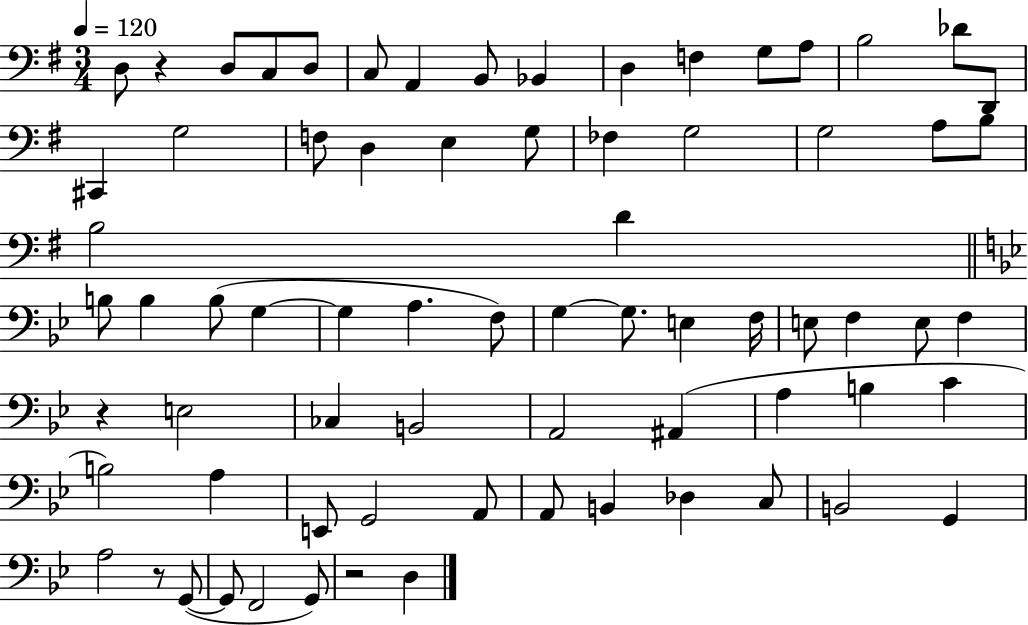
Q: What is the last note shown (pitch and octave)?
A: D3